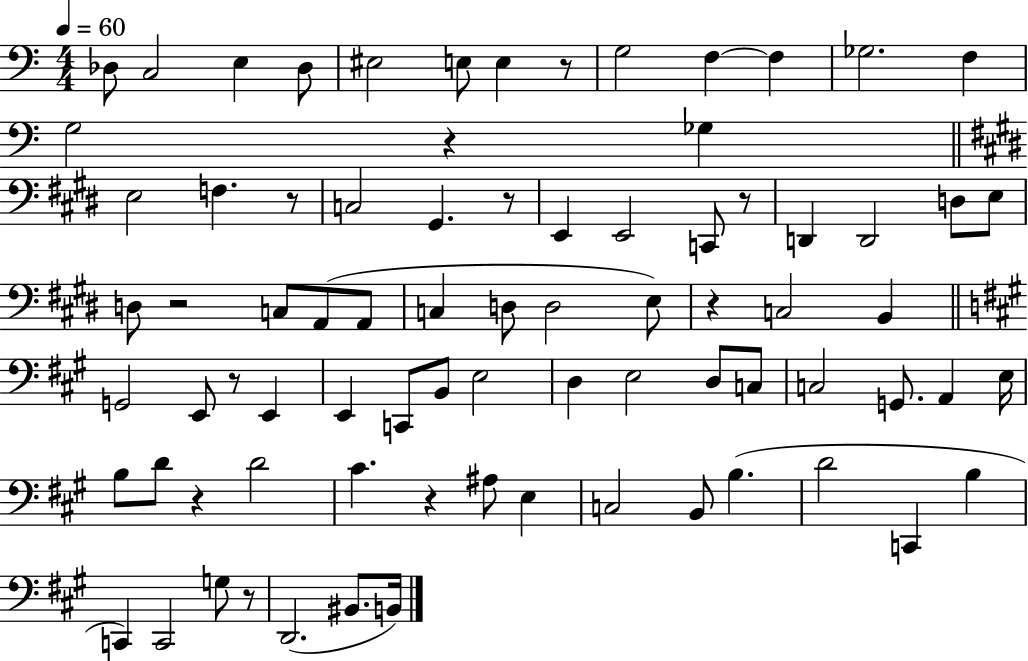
Db3/e C3/h E3/q Db3/e E#3/h E3/e E3/q R/e G3/h F3/q F3/q Gb3/h. F3/q G3/h R/q Gb3/q E3/h F3/q. R/e C3/h G#2/q. R/e E2/q E2/h C2/e R/e D2/q D2/h D3/e E3/e D3/e R/h C3/e A2/e A2/e C3/q D3/e D3/h E3/e R/q C3/h B2/q G2/h E2/e R/e E2/q E2/q C2/e B2/e E3/h D3/q E3/h D3/e C3/e C3/h G2/e. A2/q E3/s B3/e D4/e R/q D4/h C#4/q. R/q A#3/e E3/q C3/h B2/e B3/q. D4/h C2/q B3/q C2/q C2/h G3/e R/e D2/h. B#2/e. B2/s